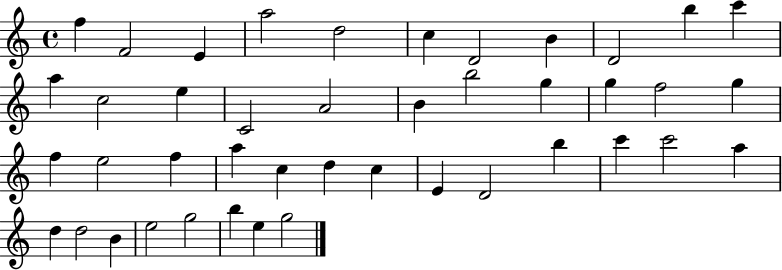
{
  \clef treble
  \time 4/4
  \defaultTimeSignature
  \key c \major
  f''4 f'2 e'4 | a''2 d''2 | c''4 d'2 b'4 | d'2 b''4 c'''4 | \break a''4 c''2 e''4 | c'2 a'2 | b'4 b''2 g''4 | g''4 f''2 g''4 | \break f''4 e''2 f''4 | a''4 c''4 d''4 c''4 | e'4 d'2 b''4 | c'''4 c'''2 a''4 | \break d''4 d''2 b'4 | e''2 g''2 | b''4 e''4 g''2 | \bar "|."
}